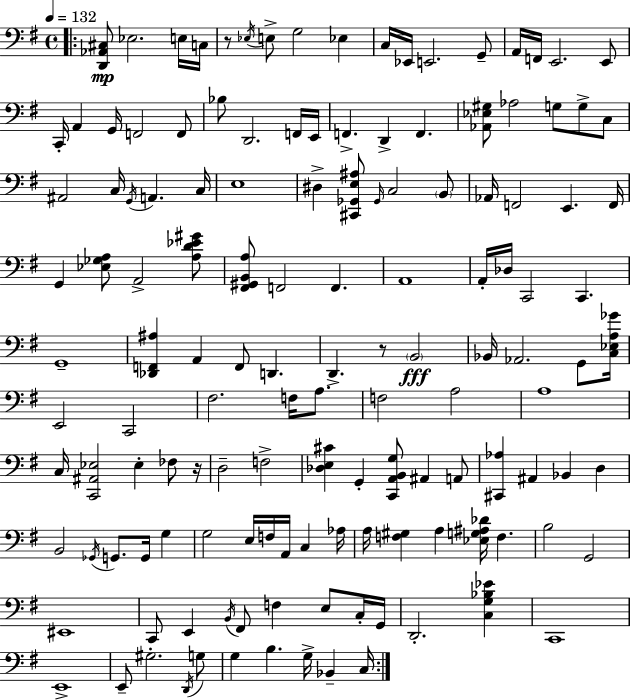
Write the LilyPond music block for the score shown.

{
  \clef bass
  \time 4/4
  \defaultTimeSignature
  \key g \major
  \tempo 4 = 132
  \repeat volta 2 { \bar ".|:" <d, aes, cis>8\mp ees2. e16 c16 | r8 \acciaccatura { ees16 } e8-> g2 ees4 | c16 ees,16 e,2. g,8-- | a,16 f,16 e,2. e,8 | \break c,16-. a,4 g,16 f,2 f,8 | bes8 d,2. f,16 e,16 | f,4.-> d,4-> f,4. | <aes, ees gis>8 aes2 g8 g8-> c8 | \break ais,2 c16 \acciaccatura { g,16 } a,4. c16 | e1 | dis4-> <cis, ges, e ais>8 \grace { ges,16 } c2 \parenthesize b,8 | aes,16 f,2 e,4. f,16 | \break g,4 <ees ges a>8 a,2-> <a d' ees' gis'>8 | <fis, gis, b, a>8 f,2 f,4. | a,1 | a,16-. des16 c,2 c,4. | \break g,1-- | <des, f, ais>4 a,4 f,8 d,4. | d,4.-> r8 \parenthesize b,2\fff | bes,16 aes,2. g,8 <c ees a ges'>16 | \break e,2 c,2 | fis2. f16 a8. | f2 a2 | a1 | \break c16 <c, ais, ees>2 ees4-. fes8 r16 | d2-- f2-> | <des e cis'>4 g,4-. <c, a, b, g>8 ais,4 a,8 | <cis, aes>4 ais,4 bes,4 d4 | \break b,2 \acciaccatura { ges,16 } g,8. g,16 g4 | g2 e16 f16 a,16 c4 aes16 | a16 <f gis>4 a4 <ees g ais des'>16 f4. | b2 g,2 | \break eis,1 | c,8 e,4 \acciaccatura { b,16 } fis,8 f4 e8 c16-. g,16 | d,2.-. <c g bes ees'>4 | c,1 | \break e,1-> | e,8-- gis2.-. \acciaccatura { d,16 } g8 | g4 b4. g16-> bes,4-- c16 | }
}